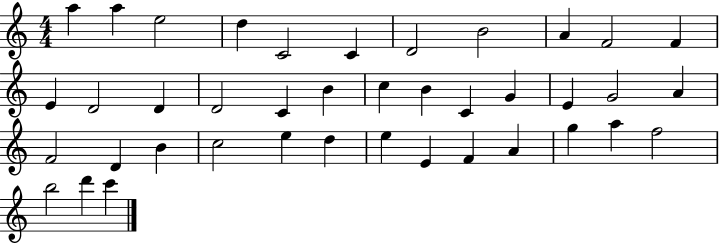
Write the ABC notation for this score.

X:1
T:
M:4/4
L:1/8
K:C
a2 a2 e4 | d2 C4 C2 | D4 B4 | A2 F4 F2 |
E2 D4 D2 | D4 C2 B2 | c2 B2 C2 G2 | E2 G4 A2 |
F4 D2 B2 | c4 e2 d2 | e2 E2 F2 A2 | g2 a2 f4 |
b4 d'2 c'2 |]